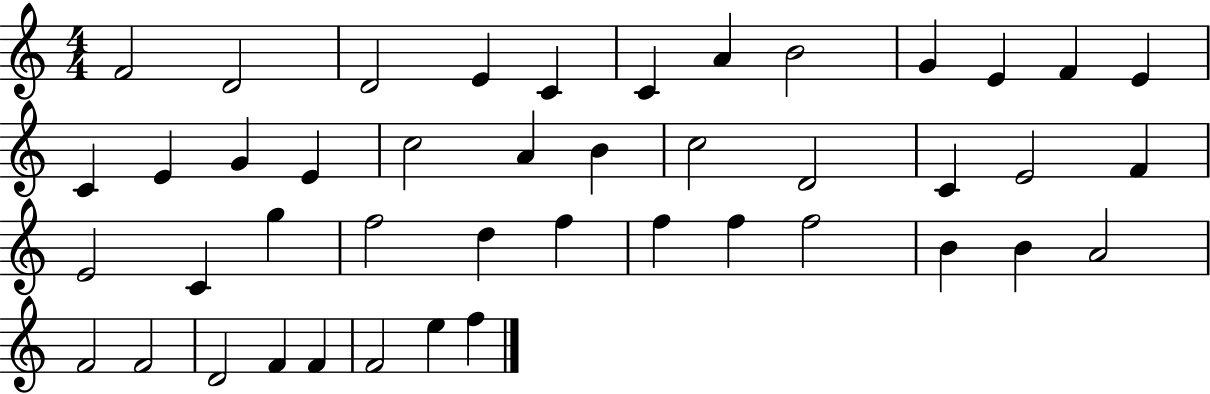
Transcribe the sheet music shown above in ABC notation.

X:1
T:
M:4/4
L:1/8
K:C
F4 D4 | D4 E2 C2 | C2 A2 B4 | G2 E2 F2 E2 |
C2 E2 G2 E2 | c4 A2 B2 | c4 D4 | C2 E4 F2 |
E4 C2 g2 | f4 d2 f2 | f2 f2 f4 | B2 B2 A4 |
F4 F4 | D4 F2 F2 | F4 e2 f2 |]